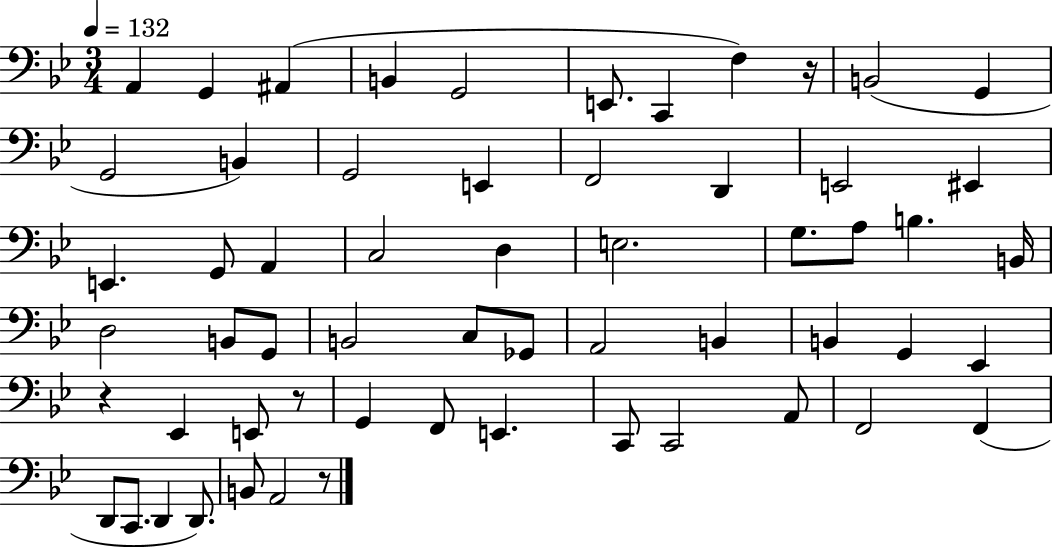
{
  \clef bass
  \numericTimeSignature
  \time 3/4
  \key bes \major
  \tempo 4 = 132
  a,4 g,4 ais,4( | b,4 g,2 | e,8. c,4 f4) r16 | b,2( g,4 | \break g,2 b,4) | g,2 e,4 | f,2 d,4 | e,2 eis,4 | \break e,4. g,8 a,4 | c2 d4 | e2. | g8. a8 b4. b,16 | \break d2 b,8 g,8 | b,2 c8 ges,8 | a,2 b,4 | b,4 g,4 ees,4 | \break r4 ees,4 e,8 r8 | g,4 f,8 e,4. | c,8 c,2 a,8 | f,2 f,4( | \break d,8 c,8. d,4 d,8.) | b,8 a,2 r8 | \bar "|."
}